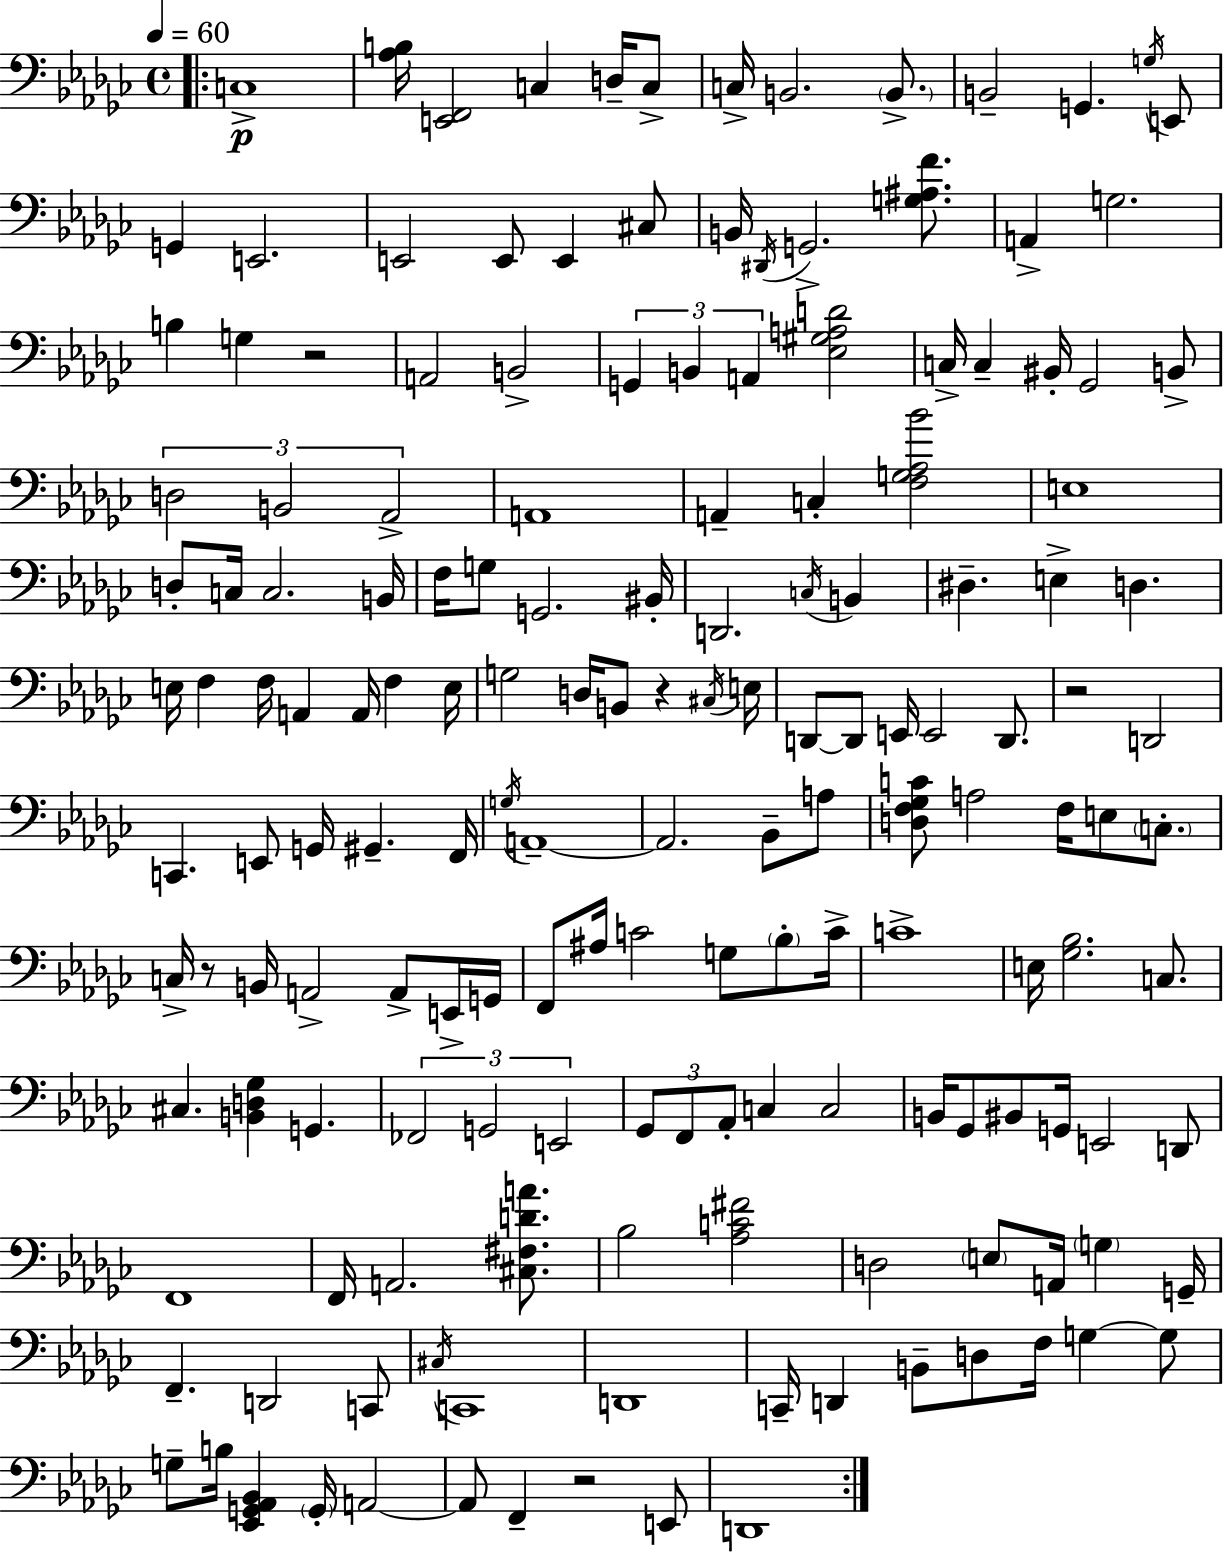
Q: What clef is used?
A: bass